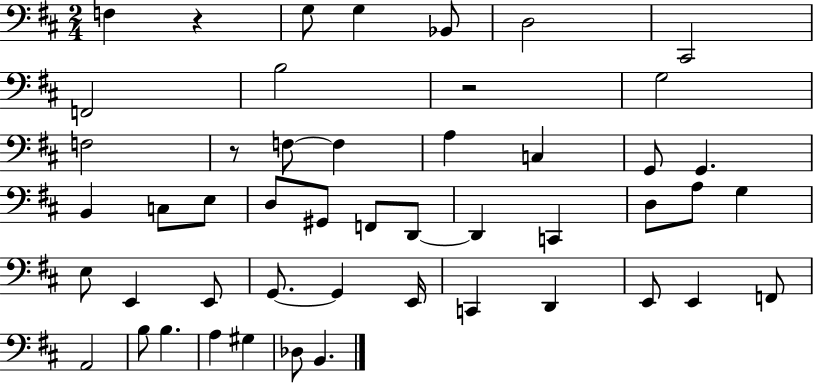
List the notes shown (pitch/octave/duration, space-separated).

F3/q R/q G3/e G3/q Bb2/e D3/h C#2/h F2/h B3/h R/h G3/h F3/h R/e F3/e F3/q A3/q C3/q G2/e G2/q. B2/q C3/e E3/e D3/e G#2/e F2/e D2/e D2/q C2/q D3/e A3/e G3/q E3/e E2/q E2/e G2/e. G2/q E2/s C2/q D2/q E2/e E2/q F2/e A2/h B3/e B3/q. A3/q G#3/q Db3/e B2/q.